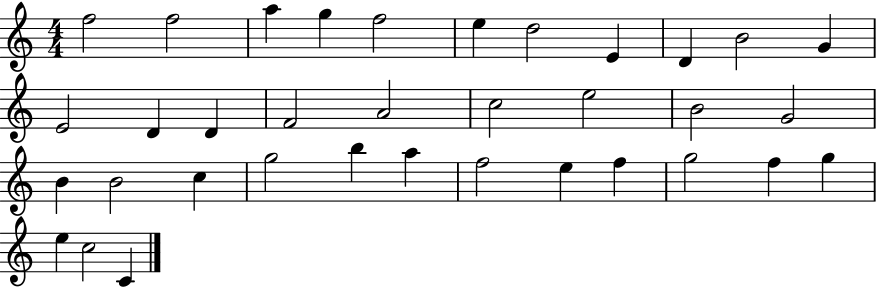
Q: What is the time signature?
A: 4/4